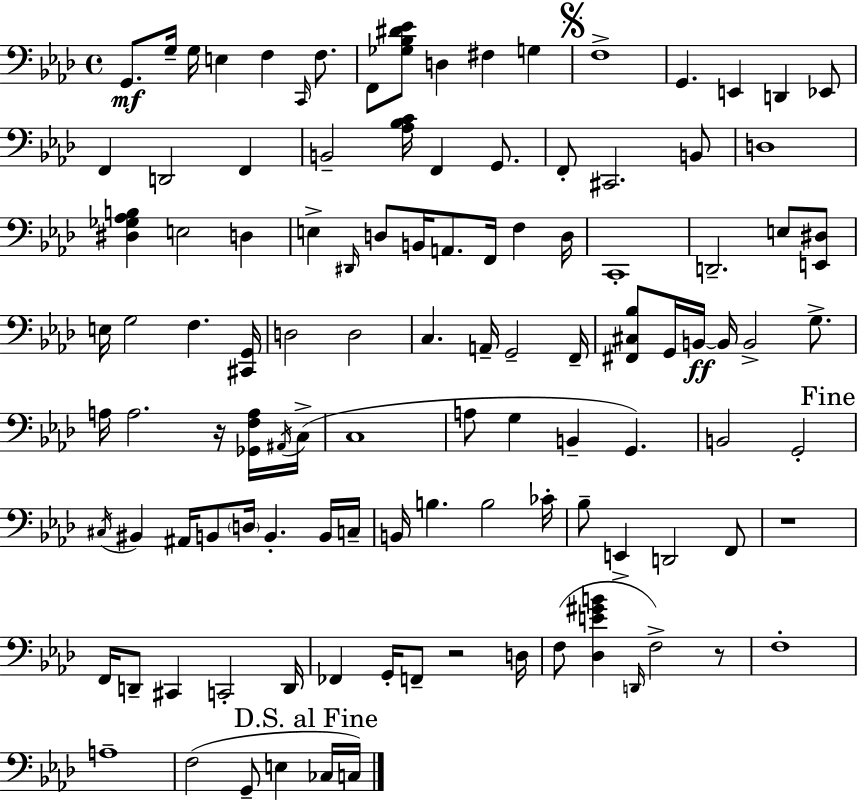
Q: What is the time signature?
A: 4/4